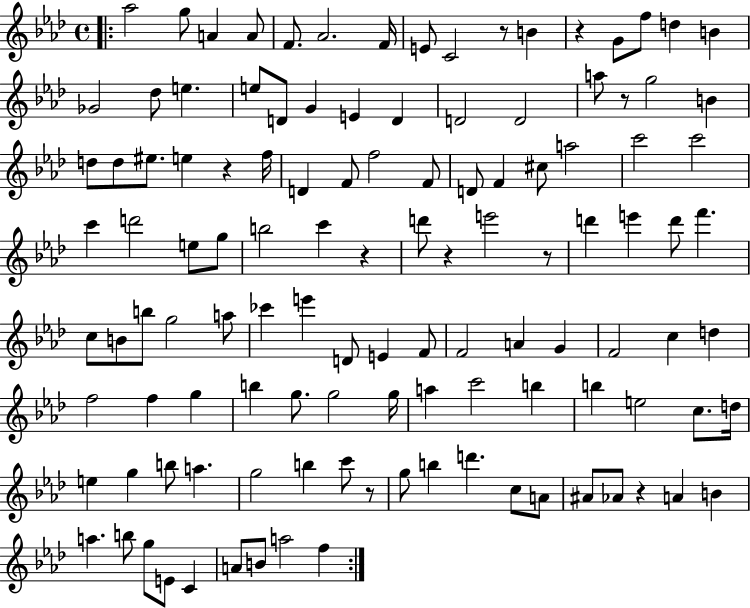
Ab5/h G5/e A4/q A4/e F4/e. Ab4/h. F4/s E4/e C4/h R/e B4/q R/q G4/e F5/e D5/q B4/q Gb4/h Db5/e E5/q. E5/e D4/e G4/q E4/q D4/q D4/h D4/h A5/e R/e G5/h B4/q D5/e D5/e E#5/e. E5/q R/q F5/s D4/q F4/e F5/h F4/e D4/e F4/q C#5/e A5/h C6/h C6/h C6/q D6/h E5/e G5/e B5/h C6/q R/q D6/e R/q E6/h R/e D6/q E6/q D6/e F6/q. C5/e B4/e B5/e G5/h A5/e Cb6/q E6/q D4/e E4/q F4/e F4/h A4/q G4/q F4/h C5/q D5/q F5/h F5/q G5/q B5/q G5/e. G5/h G5/s A5/q C6/h B5/q B5/q E5/h C5/e. D5/s E5/q G5/q B5/e A5/q. G5/h B5/q C6/e R/e G5/e B5/q D6/q. C5/e A4/e A#4/e Ab4/e R/q A4/q B4/q A5/q. B5/e G5/e E4/e C4/q A4/e B4/e A5/h F5/q